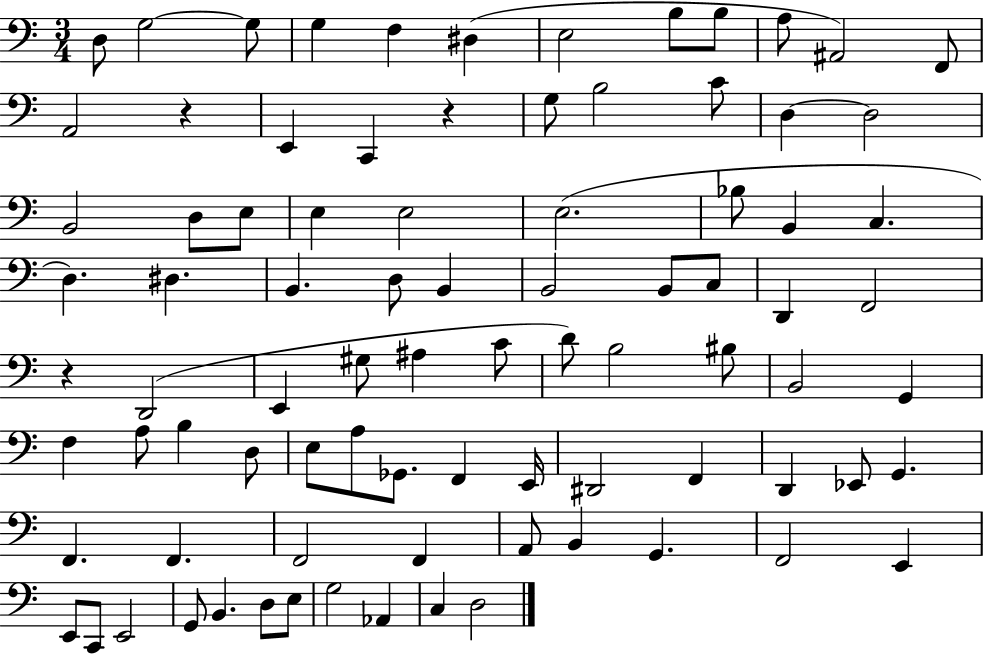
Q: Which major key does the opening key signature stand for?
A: C major